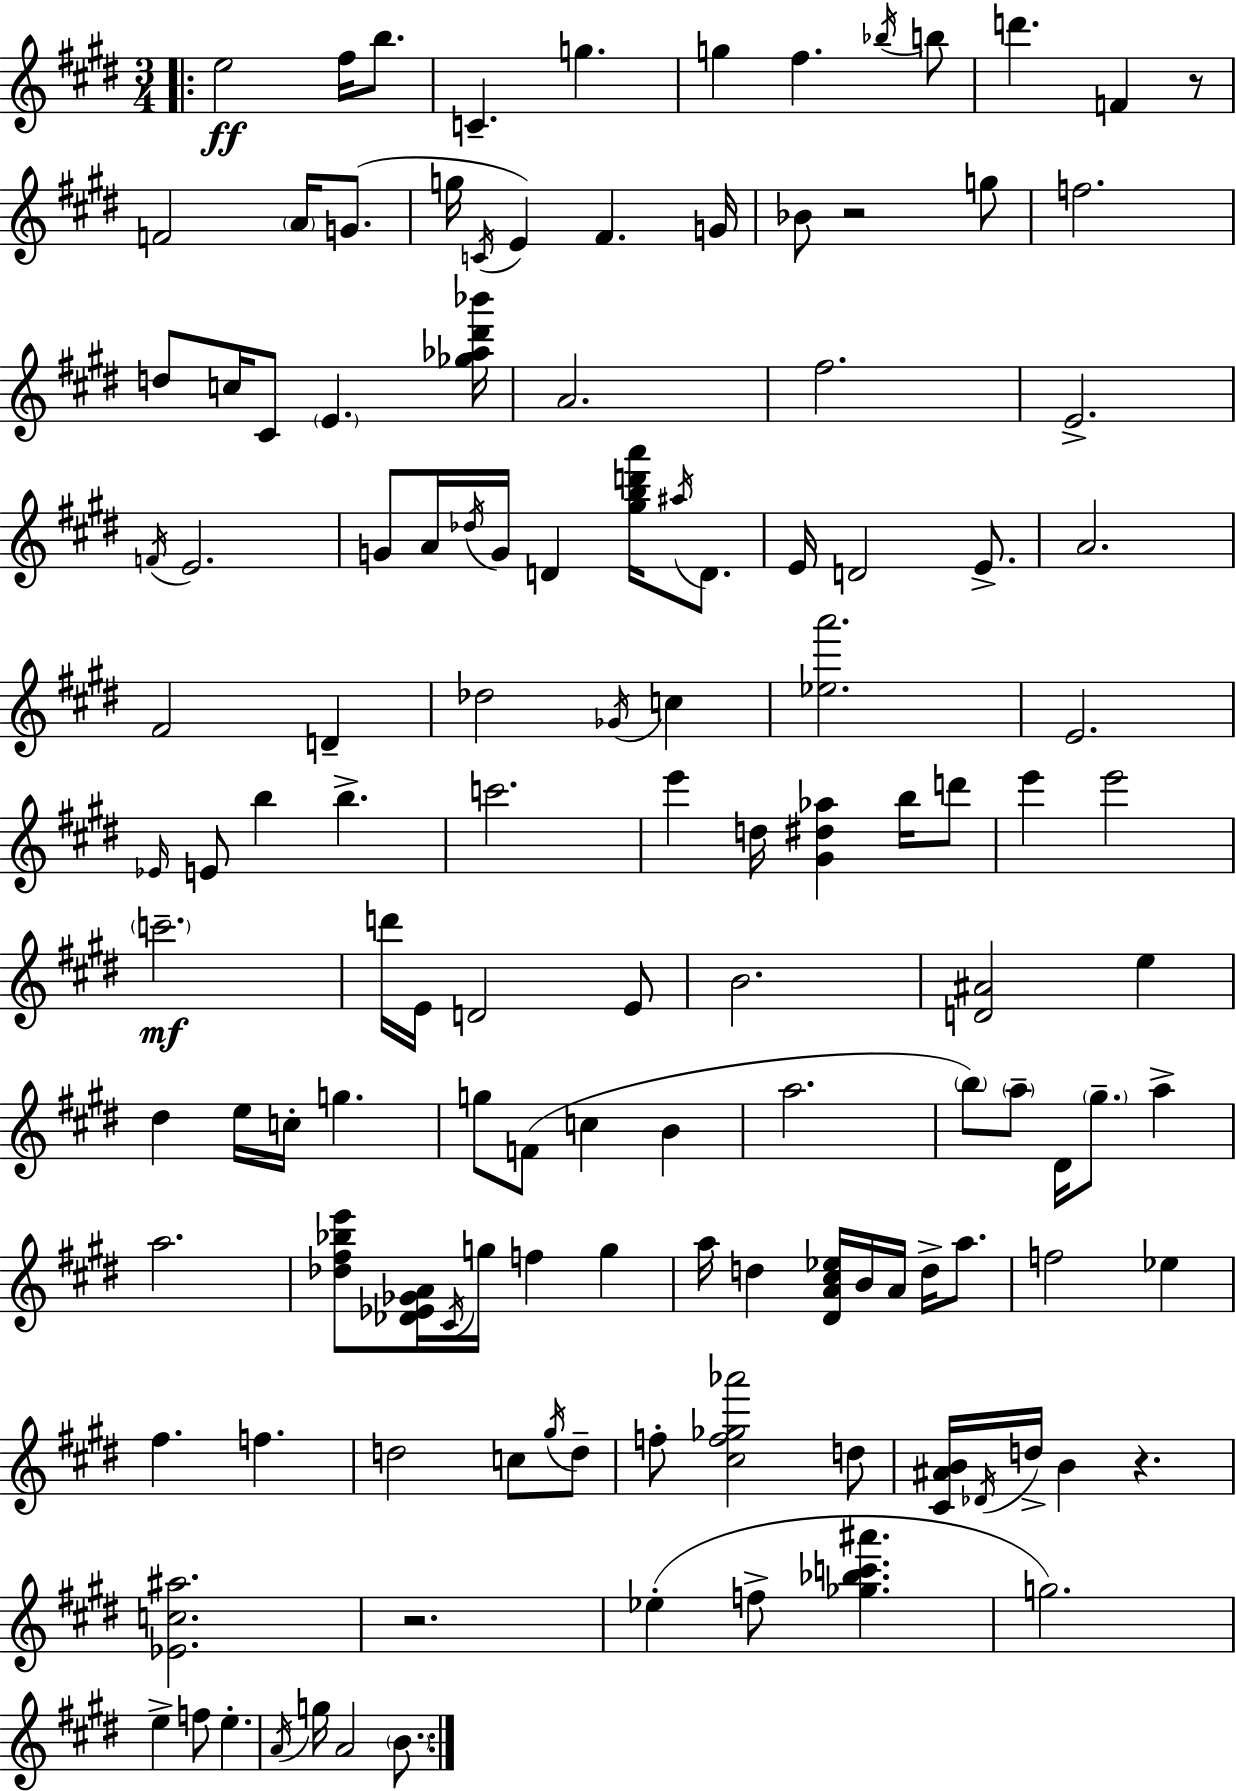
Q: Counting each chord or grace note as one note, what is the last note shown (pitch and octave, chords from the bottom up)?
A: B4